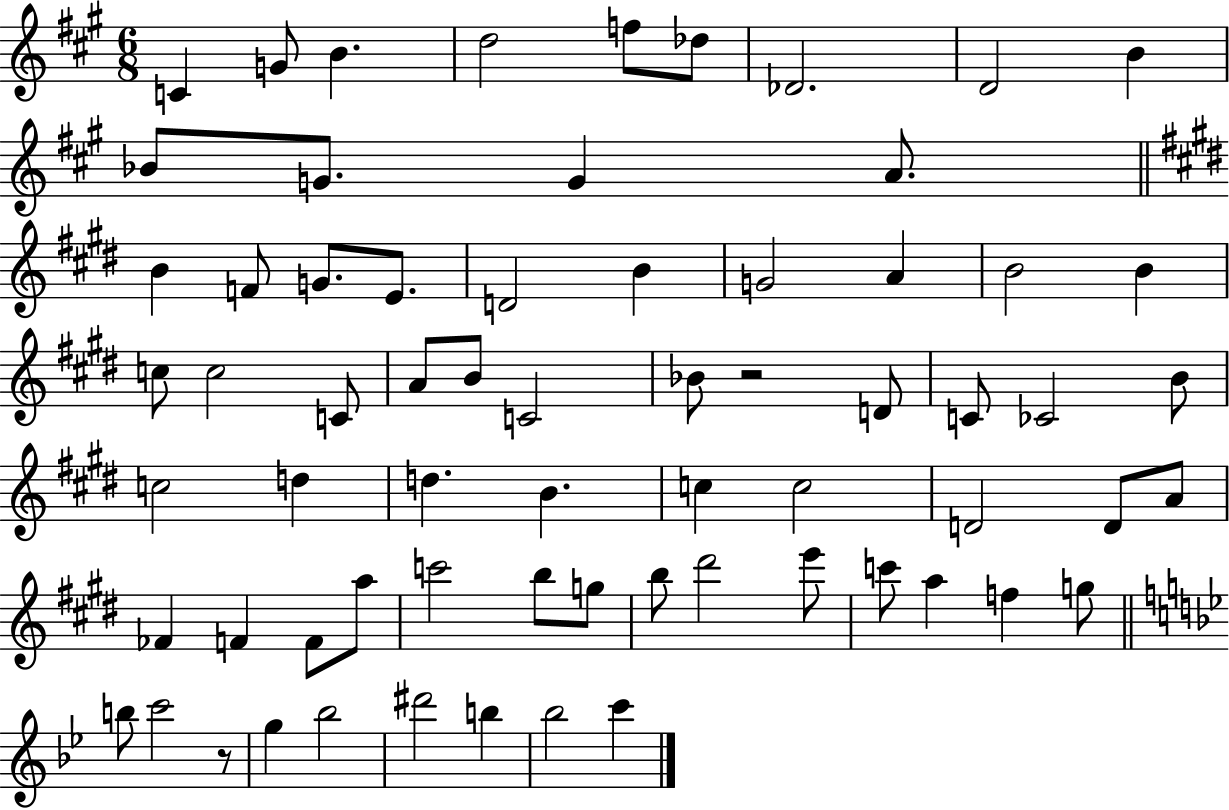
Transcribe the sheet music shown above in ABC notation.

X:1
T:
M:6/8
L:1/8
K:A
=C2 =G B3 | d4 =f _d | _D6 | D4 B2 |
_B =G3/2 =G2 A3/2 ||
K:E
B2 =F =G3/2 E3/2 | =D4 B2 | =G4 A2 | B4 B2 |
=c =c4 =C | A B =C4 | _B z4 =D | =C _C4 B |
=c4 =d2 | =d3 B3 | =c2 =c4 | =D4 =D A |
_F2 =F2 =F a | =c'4 b =g | b d'4 e' | =c' a2 =f2 =g ||
K:Bb
=b c'4 z | g2 b4 | ^d'4 =b2 | b4 c'2 |]